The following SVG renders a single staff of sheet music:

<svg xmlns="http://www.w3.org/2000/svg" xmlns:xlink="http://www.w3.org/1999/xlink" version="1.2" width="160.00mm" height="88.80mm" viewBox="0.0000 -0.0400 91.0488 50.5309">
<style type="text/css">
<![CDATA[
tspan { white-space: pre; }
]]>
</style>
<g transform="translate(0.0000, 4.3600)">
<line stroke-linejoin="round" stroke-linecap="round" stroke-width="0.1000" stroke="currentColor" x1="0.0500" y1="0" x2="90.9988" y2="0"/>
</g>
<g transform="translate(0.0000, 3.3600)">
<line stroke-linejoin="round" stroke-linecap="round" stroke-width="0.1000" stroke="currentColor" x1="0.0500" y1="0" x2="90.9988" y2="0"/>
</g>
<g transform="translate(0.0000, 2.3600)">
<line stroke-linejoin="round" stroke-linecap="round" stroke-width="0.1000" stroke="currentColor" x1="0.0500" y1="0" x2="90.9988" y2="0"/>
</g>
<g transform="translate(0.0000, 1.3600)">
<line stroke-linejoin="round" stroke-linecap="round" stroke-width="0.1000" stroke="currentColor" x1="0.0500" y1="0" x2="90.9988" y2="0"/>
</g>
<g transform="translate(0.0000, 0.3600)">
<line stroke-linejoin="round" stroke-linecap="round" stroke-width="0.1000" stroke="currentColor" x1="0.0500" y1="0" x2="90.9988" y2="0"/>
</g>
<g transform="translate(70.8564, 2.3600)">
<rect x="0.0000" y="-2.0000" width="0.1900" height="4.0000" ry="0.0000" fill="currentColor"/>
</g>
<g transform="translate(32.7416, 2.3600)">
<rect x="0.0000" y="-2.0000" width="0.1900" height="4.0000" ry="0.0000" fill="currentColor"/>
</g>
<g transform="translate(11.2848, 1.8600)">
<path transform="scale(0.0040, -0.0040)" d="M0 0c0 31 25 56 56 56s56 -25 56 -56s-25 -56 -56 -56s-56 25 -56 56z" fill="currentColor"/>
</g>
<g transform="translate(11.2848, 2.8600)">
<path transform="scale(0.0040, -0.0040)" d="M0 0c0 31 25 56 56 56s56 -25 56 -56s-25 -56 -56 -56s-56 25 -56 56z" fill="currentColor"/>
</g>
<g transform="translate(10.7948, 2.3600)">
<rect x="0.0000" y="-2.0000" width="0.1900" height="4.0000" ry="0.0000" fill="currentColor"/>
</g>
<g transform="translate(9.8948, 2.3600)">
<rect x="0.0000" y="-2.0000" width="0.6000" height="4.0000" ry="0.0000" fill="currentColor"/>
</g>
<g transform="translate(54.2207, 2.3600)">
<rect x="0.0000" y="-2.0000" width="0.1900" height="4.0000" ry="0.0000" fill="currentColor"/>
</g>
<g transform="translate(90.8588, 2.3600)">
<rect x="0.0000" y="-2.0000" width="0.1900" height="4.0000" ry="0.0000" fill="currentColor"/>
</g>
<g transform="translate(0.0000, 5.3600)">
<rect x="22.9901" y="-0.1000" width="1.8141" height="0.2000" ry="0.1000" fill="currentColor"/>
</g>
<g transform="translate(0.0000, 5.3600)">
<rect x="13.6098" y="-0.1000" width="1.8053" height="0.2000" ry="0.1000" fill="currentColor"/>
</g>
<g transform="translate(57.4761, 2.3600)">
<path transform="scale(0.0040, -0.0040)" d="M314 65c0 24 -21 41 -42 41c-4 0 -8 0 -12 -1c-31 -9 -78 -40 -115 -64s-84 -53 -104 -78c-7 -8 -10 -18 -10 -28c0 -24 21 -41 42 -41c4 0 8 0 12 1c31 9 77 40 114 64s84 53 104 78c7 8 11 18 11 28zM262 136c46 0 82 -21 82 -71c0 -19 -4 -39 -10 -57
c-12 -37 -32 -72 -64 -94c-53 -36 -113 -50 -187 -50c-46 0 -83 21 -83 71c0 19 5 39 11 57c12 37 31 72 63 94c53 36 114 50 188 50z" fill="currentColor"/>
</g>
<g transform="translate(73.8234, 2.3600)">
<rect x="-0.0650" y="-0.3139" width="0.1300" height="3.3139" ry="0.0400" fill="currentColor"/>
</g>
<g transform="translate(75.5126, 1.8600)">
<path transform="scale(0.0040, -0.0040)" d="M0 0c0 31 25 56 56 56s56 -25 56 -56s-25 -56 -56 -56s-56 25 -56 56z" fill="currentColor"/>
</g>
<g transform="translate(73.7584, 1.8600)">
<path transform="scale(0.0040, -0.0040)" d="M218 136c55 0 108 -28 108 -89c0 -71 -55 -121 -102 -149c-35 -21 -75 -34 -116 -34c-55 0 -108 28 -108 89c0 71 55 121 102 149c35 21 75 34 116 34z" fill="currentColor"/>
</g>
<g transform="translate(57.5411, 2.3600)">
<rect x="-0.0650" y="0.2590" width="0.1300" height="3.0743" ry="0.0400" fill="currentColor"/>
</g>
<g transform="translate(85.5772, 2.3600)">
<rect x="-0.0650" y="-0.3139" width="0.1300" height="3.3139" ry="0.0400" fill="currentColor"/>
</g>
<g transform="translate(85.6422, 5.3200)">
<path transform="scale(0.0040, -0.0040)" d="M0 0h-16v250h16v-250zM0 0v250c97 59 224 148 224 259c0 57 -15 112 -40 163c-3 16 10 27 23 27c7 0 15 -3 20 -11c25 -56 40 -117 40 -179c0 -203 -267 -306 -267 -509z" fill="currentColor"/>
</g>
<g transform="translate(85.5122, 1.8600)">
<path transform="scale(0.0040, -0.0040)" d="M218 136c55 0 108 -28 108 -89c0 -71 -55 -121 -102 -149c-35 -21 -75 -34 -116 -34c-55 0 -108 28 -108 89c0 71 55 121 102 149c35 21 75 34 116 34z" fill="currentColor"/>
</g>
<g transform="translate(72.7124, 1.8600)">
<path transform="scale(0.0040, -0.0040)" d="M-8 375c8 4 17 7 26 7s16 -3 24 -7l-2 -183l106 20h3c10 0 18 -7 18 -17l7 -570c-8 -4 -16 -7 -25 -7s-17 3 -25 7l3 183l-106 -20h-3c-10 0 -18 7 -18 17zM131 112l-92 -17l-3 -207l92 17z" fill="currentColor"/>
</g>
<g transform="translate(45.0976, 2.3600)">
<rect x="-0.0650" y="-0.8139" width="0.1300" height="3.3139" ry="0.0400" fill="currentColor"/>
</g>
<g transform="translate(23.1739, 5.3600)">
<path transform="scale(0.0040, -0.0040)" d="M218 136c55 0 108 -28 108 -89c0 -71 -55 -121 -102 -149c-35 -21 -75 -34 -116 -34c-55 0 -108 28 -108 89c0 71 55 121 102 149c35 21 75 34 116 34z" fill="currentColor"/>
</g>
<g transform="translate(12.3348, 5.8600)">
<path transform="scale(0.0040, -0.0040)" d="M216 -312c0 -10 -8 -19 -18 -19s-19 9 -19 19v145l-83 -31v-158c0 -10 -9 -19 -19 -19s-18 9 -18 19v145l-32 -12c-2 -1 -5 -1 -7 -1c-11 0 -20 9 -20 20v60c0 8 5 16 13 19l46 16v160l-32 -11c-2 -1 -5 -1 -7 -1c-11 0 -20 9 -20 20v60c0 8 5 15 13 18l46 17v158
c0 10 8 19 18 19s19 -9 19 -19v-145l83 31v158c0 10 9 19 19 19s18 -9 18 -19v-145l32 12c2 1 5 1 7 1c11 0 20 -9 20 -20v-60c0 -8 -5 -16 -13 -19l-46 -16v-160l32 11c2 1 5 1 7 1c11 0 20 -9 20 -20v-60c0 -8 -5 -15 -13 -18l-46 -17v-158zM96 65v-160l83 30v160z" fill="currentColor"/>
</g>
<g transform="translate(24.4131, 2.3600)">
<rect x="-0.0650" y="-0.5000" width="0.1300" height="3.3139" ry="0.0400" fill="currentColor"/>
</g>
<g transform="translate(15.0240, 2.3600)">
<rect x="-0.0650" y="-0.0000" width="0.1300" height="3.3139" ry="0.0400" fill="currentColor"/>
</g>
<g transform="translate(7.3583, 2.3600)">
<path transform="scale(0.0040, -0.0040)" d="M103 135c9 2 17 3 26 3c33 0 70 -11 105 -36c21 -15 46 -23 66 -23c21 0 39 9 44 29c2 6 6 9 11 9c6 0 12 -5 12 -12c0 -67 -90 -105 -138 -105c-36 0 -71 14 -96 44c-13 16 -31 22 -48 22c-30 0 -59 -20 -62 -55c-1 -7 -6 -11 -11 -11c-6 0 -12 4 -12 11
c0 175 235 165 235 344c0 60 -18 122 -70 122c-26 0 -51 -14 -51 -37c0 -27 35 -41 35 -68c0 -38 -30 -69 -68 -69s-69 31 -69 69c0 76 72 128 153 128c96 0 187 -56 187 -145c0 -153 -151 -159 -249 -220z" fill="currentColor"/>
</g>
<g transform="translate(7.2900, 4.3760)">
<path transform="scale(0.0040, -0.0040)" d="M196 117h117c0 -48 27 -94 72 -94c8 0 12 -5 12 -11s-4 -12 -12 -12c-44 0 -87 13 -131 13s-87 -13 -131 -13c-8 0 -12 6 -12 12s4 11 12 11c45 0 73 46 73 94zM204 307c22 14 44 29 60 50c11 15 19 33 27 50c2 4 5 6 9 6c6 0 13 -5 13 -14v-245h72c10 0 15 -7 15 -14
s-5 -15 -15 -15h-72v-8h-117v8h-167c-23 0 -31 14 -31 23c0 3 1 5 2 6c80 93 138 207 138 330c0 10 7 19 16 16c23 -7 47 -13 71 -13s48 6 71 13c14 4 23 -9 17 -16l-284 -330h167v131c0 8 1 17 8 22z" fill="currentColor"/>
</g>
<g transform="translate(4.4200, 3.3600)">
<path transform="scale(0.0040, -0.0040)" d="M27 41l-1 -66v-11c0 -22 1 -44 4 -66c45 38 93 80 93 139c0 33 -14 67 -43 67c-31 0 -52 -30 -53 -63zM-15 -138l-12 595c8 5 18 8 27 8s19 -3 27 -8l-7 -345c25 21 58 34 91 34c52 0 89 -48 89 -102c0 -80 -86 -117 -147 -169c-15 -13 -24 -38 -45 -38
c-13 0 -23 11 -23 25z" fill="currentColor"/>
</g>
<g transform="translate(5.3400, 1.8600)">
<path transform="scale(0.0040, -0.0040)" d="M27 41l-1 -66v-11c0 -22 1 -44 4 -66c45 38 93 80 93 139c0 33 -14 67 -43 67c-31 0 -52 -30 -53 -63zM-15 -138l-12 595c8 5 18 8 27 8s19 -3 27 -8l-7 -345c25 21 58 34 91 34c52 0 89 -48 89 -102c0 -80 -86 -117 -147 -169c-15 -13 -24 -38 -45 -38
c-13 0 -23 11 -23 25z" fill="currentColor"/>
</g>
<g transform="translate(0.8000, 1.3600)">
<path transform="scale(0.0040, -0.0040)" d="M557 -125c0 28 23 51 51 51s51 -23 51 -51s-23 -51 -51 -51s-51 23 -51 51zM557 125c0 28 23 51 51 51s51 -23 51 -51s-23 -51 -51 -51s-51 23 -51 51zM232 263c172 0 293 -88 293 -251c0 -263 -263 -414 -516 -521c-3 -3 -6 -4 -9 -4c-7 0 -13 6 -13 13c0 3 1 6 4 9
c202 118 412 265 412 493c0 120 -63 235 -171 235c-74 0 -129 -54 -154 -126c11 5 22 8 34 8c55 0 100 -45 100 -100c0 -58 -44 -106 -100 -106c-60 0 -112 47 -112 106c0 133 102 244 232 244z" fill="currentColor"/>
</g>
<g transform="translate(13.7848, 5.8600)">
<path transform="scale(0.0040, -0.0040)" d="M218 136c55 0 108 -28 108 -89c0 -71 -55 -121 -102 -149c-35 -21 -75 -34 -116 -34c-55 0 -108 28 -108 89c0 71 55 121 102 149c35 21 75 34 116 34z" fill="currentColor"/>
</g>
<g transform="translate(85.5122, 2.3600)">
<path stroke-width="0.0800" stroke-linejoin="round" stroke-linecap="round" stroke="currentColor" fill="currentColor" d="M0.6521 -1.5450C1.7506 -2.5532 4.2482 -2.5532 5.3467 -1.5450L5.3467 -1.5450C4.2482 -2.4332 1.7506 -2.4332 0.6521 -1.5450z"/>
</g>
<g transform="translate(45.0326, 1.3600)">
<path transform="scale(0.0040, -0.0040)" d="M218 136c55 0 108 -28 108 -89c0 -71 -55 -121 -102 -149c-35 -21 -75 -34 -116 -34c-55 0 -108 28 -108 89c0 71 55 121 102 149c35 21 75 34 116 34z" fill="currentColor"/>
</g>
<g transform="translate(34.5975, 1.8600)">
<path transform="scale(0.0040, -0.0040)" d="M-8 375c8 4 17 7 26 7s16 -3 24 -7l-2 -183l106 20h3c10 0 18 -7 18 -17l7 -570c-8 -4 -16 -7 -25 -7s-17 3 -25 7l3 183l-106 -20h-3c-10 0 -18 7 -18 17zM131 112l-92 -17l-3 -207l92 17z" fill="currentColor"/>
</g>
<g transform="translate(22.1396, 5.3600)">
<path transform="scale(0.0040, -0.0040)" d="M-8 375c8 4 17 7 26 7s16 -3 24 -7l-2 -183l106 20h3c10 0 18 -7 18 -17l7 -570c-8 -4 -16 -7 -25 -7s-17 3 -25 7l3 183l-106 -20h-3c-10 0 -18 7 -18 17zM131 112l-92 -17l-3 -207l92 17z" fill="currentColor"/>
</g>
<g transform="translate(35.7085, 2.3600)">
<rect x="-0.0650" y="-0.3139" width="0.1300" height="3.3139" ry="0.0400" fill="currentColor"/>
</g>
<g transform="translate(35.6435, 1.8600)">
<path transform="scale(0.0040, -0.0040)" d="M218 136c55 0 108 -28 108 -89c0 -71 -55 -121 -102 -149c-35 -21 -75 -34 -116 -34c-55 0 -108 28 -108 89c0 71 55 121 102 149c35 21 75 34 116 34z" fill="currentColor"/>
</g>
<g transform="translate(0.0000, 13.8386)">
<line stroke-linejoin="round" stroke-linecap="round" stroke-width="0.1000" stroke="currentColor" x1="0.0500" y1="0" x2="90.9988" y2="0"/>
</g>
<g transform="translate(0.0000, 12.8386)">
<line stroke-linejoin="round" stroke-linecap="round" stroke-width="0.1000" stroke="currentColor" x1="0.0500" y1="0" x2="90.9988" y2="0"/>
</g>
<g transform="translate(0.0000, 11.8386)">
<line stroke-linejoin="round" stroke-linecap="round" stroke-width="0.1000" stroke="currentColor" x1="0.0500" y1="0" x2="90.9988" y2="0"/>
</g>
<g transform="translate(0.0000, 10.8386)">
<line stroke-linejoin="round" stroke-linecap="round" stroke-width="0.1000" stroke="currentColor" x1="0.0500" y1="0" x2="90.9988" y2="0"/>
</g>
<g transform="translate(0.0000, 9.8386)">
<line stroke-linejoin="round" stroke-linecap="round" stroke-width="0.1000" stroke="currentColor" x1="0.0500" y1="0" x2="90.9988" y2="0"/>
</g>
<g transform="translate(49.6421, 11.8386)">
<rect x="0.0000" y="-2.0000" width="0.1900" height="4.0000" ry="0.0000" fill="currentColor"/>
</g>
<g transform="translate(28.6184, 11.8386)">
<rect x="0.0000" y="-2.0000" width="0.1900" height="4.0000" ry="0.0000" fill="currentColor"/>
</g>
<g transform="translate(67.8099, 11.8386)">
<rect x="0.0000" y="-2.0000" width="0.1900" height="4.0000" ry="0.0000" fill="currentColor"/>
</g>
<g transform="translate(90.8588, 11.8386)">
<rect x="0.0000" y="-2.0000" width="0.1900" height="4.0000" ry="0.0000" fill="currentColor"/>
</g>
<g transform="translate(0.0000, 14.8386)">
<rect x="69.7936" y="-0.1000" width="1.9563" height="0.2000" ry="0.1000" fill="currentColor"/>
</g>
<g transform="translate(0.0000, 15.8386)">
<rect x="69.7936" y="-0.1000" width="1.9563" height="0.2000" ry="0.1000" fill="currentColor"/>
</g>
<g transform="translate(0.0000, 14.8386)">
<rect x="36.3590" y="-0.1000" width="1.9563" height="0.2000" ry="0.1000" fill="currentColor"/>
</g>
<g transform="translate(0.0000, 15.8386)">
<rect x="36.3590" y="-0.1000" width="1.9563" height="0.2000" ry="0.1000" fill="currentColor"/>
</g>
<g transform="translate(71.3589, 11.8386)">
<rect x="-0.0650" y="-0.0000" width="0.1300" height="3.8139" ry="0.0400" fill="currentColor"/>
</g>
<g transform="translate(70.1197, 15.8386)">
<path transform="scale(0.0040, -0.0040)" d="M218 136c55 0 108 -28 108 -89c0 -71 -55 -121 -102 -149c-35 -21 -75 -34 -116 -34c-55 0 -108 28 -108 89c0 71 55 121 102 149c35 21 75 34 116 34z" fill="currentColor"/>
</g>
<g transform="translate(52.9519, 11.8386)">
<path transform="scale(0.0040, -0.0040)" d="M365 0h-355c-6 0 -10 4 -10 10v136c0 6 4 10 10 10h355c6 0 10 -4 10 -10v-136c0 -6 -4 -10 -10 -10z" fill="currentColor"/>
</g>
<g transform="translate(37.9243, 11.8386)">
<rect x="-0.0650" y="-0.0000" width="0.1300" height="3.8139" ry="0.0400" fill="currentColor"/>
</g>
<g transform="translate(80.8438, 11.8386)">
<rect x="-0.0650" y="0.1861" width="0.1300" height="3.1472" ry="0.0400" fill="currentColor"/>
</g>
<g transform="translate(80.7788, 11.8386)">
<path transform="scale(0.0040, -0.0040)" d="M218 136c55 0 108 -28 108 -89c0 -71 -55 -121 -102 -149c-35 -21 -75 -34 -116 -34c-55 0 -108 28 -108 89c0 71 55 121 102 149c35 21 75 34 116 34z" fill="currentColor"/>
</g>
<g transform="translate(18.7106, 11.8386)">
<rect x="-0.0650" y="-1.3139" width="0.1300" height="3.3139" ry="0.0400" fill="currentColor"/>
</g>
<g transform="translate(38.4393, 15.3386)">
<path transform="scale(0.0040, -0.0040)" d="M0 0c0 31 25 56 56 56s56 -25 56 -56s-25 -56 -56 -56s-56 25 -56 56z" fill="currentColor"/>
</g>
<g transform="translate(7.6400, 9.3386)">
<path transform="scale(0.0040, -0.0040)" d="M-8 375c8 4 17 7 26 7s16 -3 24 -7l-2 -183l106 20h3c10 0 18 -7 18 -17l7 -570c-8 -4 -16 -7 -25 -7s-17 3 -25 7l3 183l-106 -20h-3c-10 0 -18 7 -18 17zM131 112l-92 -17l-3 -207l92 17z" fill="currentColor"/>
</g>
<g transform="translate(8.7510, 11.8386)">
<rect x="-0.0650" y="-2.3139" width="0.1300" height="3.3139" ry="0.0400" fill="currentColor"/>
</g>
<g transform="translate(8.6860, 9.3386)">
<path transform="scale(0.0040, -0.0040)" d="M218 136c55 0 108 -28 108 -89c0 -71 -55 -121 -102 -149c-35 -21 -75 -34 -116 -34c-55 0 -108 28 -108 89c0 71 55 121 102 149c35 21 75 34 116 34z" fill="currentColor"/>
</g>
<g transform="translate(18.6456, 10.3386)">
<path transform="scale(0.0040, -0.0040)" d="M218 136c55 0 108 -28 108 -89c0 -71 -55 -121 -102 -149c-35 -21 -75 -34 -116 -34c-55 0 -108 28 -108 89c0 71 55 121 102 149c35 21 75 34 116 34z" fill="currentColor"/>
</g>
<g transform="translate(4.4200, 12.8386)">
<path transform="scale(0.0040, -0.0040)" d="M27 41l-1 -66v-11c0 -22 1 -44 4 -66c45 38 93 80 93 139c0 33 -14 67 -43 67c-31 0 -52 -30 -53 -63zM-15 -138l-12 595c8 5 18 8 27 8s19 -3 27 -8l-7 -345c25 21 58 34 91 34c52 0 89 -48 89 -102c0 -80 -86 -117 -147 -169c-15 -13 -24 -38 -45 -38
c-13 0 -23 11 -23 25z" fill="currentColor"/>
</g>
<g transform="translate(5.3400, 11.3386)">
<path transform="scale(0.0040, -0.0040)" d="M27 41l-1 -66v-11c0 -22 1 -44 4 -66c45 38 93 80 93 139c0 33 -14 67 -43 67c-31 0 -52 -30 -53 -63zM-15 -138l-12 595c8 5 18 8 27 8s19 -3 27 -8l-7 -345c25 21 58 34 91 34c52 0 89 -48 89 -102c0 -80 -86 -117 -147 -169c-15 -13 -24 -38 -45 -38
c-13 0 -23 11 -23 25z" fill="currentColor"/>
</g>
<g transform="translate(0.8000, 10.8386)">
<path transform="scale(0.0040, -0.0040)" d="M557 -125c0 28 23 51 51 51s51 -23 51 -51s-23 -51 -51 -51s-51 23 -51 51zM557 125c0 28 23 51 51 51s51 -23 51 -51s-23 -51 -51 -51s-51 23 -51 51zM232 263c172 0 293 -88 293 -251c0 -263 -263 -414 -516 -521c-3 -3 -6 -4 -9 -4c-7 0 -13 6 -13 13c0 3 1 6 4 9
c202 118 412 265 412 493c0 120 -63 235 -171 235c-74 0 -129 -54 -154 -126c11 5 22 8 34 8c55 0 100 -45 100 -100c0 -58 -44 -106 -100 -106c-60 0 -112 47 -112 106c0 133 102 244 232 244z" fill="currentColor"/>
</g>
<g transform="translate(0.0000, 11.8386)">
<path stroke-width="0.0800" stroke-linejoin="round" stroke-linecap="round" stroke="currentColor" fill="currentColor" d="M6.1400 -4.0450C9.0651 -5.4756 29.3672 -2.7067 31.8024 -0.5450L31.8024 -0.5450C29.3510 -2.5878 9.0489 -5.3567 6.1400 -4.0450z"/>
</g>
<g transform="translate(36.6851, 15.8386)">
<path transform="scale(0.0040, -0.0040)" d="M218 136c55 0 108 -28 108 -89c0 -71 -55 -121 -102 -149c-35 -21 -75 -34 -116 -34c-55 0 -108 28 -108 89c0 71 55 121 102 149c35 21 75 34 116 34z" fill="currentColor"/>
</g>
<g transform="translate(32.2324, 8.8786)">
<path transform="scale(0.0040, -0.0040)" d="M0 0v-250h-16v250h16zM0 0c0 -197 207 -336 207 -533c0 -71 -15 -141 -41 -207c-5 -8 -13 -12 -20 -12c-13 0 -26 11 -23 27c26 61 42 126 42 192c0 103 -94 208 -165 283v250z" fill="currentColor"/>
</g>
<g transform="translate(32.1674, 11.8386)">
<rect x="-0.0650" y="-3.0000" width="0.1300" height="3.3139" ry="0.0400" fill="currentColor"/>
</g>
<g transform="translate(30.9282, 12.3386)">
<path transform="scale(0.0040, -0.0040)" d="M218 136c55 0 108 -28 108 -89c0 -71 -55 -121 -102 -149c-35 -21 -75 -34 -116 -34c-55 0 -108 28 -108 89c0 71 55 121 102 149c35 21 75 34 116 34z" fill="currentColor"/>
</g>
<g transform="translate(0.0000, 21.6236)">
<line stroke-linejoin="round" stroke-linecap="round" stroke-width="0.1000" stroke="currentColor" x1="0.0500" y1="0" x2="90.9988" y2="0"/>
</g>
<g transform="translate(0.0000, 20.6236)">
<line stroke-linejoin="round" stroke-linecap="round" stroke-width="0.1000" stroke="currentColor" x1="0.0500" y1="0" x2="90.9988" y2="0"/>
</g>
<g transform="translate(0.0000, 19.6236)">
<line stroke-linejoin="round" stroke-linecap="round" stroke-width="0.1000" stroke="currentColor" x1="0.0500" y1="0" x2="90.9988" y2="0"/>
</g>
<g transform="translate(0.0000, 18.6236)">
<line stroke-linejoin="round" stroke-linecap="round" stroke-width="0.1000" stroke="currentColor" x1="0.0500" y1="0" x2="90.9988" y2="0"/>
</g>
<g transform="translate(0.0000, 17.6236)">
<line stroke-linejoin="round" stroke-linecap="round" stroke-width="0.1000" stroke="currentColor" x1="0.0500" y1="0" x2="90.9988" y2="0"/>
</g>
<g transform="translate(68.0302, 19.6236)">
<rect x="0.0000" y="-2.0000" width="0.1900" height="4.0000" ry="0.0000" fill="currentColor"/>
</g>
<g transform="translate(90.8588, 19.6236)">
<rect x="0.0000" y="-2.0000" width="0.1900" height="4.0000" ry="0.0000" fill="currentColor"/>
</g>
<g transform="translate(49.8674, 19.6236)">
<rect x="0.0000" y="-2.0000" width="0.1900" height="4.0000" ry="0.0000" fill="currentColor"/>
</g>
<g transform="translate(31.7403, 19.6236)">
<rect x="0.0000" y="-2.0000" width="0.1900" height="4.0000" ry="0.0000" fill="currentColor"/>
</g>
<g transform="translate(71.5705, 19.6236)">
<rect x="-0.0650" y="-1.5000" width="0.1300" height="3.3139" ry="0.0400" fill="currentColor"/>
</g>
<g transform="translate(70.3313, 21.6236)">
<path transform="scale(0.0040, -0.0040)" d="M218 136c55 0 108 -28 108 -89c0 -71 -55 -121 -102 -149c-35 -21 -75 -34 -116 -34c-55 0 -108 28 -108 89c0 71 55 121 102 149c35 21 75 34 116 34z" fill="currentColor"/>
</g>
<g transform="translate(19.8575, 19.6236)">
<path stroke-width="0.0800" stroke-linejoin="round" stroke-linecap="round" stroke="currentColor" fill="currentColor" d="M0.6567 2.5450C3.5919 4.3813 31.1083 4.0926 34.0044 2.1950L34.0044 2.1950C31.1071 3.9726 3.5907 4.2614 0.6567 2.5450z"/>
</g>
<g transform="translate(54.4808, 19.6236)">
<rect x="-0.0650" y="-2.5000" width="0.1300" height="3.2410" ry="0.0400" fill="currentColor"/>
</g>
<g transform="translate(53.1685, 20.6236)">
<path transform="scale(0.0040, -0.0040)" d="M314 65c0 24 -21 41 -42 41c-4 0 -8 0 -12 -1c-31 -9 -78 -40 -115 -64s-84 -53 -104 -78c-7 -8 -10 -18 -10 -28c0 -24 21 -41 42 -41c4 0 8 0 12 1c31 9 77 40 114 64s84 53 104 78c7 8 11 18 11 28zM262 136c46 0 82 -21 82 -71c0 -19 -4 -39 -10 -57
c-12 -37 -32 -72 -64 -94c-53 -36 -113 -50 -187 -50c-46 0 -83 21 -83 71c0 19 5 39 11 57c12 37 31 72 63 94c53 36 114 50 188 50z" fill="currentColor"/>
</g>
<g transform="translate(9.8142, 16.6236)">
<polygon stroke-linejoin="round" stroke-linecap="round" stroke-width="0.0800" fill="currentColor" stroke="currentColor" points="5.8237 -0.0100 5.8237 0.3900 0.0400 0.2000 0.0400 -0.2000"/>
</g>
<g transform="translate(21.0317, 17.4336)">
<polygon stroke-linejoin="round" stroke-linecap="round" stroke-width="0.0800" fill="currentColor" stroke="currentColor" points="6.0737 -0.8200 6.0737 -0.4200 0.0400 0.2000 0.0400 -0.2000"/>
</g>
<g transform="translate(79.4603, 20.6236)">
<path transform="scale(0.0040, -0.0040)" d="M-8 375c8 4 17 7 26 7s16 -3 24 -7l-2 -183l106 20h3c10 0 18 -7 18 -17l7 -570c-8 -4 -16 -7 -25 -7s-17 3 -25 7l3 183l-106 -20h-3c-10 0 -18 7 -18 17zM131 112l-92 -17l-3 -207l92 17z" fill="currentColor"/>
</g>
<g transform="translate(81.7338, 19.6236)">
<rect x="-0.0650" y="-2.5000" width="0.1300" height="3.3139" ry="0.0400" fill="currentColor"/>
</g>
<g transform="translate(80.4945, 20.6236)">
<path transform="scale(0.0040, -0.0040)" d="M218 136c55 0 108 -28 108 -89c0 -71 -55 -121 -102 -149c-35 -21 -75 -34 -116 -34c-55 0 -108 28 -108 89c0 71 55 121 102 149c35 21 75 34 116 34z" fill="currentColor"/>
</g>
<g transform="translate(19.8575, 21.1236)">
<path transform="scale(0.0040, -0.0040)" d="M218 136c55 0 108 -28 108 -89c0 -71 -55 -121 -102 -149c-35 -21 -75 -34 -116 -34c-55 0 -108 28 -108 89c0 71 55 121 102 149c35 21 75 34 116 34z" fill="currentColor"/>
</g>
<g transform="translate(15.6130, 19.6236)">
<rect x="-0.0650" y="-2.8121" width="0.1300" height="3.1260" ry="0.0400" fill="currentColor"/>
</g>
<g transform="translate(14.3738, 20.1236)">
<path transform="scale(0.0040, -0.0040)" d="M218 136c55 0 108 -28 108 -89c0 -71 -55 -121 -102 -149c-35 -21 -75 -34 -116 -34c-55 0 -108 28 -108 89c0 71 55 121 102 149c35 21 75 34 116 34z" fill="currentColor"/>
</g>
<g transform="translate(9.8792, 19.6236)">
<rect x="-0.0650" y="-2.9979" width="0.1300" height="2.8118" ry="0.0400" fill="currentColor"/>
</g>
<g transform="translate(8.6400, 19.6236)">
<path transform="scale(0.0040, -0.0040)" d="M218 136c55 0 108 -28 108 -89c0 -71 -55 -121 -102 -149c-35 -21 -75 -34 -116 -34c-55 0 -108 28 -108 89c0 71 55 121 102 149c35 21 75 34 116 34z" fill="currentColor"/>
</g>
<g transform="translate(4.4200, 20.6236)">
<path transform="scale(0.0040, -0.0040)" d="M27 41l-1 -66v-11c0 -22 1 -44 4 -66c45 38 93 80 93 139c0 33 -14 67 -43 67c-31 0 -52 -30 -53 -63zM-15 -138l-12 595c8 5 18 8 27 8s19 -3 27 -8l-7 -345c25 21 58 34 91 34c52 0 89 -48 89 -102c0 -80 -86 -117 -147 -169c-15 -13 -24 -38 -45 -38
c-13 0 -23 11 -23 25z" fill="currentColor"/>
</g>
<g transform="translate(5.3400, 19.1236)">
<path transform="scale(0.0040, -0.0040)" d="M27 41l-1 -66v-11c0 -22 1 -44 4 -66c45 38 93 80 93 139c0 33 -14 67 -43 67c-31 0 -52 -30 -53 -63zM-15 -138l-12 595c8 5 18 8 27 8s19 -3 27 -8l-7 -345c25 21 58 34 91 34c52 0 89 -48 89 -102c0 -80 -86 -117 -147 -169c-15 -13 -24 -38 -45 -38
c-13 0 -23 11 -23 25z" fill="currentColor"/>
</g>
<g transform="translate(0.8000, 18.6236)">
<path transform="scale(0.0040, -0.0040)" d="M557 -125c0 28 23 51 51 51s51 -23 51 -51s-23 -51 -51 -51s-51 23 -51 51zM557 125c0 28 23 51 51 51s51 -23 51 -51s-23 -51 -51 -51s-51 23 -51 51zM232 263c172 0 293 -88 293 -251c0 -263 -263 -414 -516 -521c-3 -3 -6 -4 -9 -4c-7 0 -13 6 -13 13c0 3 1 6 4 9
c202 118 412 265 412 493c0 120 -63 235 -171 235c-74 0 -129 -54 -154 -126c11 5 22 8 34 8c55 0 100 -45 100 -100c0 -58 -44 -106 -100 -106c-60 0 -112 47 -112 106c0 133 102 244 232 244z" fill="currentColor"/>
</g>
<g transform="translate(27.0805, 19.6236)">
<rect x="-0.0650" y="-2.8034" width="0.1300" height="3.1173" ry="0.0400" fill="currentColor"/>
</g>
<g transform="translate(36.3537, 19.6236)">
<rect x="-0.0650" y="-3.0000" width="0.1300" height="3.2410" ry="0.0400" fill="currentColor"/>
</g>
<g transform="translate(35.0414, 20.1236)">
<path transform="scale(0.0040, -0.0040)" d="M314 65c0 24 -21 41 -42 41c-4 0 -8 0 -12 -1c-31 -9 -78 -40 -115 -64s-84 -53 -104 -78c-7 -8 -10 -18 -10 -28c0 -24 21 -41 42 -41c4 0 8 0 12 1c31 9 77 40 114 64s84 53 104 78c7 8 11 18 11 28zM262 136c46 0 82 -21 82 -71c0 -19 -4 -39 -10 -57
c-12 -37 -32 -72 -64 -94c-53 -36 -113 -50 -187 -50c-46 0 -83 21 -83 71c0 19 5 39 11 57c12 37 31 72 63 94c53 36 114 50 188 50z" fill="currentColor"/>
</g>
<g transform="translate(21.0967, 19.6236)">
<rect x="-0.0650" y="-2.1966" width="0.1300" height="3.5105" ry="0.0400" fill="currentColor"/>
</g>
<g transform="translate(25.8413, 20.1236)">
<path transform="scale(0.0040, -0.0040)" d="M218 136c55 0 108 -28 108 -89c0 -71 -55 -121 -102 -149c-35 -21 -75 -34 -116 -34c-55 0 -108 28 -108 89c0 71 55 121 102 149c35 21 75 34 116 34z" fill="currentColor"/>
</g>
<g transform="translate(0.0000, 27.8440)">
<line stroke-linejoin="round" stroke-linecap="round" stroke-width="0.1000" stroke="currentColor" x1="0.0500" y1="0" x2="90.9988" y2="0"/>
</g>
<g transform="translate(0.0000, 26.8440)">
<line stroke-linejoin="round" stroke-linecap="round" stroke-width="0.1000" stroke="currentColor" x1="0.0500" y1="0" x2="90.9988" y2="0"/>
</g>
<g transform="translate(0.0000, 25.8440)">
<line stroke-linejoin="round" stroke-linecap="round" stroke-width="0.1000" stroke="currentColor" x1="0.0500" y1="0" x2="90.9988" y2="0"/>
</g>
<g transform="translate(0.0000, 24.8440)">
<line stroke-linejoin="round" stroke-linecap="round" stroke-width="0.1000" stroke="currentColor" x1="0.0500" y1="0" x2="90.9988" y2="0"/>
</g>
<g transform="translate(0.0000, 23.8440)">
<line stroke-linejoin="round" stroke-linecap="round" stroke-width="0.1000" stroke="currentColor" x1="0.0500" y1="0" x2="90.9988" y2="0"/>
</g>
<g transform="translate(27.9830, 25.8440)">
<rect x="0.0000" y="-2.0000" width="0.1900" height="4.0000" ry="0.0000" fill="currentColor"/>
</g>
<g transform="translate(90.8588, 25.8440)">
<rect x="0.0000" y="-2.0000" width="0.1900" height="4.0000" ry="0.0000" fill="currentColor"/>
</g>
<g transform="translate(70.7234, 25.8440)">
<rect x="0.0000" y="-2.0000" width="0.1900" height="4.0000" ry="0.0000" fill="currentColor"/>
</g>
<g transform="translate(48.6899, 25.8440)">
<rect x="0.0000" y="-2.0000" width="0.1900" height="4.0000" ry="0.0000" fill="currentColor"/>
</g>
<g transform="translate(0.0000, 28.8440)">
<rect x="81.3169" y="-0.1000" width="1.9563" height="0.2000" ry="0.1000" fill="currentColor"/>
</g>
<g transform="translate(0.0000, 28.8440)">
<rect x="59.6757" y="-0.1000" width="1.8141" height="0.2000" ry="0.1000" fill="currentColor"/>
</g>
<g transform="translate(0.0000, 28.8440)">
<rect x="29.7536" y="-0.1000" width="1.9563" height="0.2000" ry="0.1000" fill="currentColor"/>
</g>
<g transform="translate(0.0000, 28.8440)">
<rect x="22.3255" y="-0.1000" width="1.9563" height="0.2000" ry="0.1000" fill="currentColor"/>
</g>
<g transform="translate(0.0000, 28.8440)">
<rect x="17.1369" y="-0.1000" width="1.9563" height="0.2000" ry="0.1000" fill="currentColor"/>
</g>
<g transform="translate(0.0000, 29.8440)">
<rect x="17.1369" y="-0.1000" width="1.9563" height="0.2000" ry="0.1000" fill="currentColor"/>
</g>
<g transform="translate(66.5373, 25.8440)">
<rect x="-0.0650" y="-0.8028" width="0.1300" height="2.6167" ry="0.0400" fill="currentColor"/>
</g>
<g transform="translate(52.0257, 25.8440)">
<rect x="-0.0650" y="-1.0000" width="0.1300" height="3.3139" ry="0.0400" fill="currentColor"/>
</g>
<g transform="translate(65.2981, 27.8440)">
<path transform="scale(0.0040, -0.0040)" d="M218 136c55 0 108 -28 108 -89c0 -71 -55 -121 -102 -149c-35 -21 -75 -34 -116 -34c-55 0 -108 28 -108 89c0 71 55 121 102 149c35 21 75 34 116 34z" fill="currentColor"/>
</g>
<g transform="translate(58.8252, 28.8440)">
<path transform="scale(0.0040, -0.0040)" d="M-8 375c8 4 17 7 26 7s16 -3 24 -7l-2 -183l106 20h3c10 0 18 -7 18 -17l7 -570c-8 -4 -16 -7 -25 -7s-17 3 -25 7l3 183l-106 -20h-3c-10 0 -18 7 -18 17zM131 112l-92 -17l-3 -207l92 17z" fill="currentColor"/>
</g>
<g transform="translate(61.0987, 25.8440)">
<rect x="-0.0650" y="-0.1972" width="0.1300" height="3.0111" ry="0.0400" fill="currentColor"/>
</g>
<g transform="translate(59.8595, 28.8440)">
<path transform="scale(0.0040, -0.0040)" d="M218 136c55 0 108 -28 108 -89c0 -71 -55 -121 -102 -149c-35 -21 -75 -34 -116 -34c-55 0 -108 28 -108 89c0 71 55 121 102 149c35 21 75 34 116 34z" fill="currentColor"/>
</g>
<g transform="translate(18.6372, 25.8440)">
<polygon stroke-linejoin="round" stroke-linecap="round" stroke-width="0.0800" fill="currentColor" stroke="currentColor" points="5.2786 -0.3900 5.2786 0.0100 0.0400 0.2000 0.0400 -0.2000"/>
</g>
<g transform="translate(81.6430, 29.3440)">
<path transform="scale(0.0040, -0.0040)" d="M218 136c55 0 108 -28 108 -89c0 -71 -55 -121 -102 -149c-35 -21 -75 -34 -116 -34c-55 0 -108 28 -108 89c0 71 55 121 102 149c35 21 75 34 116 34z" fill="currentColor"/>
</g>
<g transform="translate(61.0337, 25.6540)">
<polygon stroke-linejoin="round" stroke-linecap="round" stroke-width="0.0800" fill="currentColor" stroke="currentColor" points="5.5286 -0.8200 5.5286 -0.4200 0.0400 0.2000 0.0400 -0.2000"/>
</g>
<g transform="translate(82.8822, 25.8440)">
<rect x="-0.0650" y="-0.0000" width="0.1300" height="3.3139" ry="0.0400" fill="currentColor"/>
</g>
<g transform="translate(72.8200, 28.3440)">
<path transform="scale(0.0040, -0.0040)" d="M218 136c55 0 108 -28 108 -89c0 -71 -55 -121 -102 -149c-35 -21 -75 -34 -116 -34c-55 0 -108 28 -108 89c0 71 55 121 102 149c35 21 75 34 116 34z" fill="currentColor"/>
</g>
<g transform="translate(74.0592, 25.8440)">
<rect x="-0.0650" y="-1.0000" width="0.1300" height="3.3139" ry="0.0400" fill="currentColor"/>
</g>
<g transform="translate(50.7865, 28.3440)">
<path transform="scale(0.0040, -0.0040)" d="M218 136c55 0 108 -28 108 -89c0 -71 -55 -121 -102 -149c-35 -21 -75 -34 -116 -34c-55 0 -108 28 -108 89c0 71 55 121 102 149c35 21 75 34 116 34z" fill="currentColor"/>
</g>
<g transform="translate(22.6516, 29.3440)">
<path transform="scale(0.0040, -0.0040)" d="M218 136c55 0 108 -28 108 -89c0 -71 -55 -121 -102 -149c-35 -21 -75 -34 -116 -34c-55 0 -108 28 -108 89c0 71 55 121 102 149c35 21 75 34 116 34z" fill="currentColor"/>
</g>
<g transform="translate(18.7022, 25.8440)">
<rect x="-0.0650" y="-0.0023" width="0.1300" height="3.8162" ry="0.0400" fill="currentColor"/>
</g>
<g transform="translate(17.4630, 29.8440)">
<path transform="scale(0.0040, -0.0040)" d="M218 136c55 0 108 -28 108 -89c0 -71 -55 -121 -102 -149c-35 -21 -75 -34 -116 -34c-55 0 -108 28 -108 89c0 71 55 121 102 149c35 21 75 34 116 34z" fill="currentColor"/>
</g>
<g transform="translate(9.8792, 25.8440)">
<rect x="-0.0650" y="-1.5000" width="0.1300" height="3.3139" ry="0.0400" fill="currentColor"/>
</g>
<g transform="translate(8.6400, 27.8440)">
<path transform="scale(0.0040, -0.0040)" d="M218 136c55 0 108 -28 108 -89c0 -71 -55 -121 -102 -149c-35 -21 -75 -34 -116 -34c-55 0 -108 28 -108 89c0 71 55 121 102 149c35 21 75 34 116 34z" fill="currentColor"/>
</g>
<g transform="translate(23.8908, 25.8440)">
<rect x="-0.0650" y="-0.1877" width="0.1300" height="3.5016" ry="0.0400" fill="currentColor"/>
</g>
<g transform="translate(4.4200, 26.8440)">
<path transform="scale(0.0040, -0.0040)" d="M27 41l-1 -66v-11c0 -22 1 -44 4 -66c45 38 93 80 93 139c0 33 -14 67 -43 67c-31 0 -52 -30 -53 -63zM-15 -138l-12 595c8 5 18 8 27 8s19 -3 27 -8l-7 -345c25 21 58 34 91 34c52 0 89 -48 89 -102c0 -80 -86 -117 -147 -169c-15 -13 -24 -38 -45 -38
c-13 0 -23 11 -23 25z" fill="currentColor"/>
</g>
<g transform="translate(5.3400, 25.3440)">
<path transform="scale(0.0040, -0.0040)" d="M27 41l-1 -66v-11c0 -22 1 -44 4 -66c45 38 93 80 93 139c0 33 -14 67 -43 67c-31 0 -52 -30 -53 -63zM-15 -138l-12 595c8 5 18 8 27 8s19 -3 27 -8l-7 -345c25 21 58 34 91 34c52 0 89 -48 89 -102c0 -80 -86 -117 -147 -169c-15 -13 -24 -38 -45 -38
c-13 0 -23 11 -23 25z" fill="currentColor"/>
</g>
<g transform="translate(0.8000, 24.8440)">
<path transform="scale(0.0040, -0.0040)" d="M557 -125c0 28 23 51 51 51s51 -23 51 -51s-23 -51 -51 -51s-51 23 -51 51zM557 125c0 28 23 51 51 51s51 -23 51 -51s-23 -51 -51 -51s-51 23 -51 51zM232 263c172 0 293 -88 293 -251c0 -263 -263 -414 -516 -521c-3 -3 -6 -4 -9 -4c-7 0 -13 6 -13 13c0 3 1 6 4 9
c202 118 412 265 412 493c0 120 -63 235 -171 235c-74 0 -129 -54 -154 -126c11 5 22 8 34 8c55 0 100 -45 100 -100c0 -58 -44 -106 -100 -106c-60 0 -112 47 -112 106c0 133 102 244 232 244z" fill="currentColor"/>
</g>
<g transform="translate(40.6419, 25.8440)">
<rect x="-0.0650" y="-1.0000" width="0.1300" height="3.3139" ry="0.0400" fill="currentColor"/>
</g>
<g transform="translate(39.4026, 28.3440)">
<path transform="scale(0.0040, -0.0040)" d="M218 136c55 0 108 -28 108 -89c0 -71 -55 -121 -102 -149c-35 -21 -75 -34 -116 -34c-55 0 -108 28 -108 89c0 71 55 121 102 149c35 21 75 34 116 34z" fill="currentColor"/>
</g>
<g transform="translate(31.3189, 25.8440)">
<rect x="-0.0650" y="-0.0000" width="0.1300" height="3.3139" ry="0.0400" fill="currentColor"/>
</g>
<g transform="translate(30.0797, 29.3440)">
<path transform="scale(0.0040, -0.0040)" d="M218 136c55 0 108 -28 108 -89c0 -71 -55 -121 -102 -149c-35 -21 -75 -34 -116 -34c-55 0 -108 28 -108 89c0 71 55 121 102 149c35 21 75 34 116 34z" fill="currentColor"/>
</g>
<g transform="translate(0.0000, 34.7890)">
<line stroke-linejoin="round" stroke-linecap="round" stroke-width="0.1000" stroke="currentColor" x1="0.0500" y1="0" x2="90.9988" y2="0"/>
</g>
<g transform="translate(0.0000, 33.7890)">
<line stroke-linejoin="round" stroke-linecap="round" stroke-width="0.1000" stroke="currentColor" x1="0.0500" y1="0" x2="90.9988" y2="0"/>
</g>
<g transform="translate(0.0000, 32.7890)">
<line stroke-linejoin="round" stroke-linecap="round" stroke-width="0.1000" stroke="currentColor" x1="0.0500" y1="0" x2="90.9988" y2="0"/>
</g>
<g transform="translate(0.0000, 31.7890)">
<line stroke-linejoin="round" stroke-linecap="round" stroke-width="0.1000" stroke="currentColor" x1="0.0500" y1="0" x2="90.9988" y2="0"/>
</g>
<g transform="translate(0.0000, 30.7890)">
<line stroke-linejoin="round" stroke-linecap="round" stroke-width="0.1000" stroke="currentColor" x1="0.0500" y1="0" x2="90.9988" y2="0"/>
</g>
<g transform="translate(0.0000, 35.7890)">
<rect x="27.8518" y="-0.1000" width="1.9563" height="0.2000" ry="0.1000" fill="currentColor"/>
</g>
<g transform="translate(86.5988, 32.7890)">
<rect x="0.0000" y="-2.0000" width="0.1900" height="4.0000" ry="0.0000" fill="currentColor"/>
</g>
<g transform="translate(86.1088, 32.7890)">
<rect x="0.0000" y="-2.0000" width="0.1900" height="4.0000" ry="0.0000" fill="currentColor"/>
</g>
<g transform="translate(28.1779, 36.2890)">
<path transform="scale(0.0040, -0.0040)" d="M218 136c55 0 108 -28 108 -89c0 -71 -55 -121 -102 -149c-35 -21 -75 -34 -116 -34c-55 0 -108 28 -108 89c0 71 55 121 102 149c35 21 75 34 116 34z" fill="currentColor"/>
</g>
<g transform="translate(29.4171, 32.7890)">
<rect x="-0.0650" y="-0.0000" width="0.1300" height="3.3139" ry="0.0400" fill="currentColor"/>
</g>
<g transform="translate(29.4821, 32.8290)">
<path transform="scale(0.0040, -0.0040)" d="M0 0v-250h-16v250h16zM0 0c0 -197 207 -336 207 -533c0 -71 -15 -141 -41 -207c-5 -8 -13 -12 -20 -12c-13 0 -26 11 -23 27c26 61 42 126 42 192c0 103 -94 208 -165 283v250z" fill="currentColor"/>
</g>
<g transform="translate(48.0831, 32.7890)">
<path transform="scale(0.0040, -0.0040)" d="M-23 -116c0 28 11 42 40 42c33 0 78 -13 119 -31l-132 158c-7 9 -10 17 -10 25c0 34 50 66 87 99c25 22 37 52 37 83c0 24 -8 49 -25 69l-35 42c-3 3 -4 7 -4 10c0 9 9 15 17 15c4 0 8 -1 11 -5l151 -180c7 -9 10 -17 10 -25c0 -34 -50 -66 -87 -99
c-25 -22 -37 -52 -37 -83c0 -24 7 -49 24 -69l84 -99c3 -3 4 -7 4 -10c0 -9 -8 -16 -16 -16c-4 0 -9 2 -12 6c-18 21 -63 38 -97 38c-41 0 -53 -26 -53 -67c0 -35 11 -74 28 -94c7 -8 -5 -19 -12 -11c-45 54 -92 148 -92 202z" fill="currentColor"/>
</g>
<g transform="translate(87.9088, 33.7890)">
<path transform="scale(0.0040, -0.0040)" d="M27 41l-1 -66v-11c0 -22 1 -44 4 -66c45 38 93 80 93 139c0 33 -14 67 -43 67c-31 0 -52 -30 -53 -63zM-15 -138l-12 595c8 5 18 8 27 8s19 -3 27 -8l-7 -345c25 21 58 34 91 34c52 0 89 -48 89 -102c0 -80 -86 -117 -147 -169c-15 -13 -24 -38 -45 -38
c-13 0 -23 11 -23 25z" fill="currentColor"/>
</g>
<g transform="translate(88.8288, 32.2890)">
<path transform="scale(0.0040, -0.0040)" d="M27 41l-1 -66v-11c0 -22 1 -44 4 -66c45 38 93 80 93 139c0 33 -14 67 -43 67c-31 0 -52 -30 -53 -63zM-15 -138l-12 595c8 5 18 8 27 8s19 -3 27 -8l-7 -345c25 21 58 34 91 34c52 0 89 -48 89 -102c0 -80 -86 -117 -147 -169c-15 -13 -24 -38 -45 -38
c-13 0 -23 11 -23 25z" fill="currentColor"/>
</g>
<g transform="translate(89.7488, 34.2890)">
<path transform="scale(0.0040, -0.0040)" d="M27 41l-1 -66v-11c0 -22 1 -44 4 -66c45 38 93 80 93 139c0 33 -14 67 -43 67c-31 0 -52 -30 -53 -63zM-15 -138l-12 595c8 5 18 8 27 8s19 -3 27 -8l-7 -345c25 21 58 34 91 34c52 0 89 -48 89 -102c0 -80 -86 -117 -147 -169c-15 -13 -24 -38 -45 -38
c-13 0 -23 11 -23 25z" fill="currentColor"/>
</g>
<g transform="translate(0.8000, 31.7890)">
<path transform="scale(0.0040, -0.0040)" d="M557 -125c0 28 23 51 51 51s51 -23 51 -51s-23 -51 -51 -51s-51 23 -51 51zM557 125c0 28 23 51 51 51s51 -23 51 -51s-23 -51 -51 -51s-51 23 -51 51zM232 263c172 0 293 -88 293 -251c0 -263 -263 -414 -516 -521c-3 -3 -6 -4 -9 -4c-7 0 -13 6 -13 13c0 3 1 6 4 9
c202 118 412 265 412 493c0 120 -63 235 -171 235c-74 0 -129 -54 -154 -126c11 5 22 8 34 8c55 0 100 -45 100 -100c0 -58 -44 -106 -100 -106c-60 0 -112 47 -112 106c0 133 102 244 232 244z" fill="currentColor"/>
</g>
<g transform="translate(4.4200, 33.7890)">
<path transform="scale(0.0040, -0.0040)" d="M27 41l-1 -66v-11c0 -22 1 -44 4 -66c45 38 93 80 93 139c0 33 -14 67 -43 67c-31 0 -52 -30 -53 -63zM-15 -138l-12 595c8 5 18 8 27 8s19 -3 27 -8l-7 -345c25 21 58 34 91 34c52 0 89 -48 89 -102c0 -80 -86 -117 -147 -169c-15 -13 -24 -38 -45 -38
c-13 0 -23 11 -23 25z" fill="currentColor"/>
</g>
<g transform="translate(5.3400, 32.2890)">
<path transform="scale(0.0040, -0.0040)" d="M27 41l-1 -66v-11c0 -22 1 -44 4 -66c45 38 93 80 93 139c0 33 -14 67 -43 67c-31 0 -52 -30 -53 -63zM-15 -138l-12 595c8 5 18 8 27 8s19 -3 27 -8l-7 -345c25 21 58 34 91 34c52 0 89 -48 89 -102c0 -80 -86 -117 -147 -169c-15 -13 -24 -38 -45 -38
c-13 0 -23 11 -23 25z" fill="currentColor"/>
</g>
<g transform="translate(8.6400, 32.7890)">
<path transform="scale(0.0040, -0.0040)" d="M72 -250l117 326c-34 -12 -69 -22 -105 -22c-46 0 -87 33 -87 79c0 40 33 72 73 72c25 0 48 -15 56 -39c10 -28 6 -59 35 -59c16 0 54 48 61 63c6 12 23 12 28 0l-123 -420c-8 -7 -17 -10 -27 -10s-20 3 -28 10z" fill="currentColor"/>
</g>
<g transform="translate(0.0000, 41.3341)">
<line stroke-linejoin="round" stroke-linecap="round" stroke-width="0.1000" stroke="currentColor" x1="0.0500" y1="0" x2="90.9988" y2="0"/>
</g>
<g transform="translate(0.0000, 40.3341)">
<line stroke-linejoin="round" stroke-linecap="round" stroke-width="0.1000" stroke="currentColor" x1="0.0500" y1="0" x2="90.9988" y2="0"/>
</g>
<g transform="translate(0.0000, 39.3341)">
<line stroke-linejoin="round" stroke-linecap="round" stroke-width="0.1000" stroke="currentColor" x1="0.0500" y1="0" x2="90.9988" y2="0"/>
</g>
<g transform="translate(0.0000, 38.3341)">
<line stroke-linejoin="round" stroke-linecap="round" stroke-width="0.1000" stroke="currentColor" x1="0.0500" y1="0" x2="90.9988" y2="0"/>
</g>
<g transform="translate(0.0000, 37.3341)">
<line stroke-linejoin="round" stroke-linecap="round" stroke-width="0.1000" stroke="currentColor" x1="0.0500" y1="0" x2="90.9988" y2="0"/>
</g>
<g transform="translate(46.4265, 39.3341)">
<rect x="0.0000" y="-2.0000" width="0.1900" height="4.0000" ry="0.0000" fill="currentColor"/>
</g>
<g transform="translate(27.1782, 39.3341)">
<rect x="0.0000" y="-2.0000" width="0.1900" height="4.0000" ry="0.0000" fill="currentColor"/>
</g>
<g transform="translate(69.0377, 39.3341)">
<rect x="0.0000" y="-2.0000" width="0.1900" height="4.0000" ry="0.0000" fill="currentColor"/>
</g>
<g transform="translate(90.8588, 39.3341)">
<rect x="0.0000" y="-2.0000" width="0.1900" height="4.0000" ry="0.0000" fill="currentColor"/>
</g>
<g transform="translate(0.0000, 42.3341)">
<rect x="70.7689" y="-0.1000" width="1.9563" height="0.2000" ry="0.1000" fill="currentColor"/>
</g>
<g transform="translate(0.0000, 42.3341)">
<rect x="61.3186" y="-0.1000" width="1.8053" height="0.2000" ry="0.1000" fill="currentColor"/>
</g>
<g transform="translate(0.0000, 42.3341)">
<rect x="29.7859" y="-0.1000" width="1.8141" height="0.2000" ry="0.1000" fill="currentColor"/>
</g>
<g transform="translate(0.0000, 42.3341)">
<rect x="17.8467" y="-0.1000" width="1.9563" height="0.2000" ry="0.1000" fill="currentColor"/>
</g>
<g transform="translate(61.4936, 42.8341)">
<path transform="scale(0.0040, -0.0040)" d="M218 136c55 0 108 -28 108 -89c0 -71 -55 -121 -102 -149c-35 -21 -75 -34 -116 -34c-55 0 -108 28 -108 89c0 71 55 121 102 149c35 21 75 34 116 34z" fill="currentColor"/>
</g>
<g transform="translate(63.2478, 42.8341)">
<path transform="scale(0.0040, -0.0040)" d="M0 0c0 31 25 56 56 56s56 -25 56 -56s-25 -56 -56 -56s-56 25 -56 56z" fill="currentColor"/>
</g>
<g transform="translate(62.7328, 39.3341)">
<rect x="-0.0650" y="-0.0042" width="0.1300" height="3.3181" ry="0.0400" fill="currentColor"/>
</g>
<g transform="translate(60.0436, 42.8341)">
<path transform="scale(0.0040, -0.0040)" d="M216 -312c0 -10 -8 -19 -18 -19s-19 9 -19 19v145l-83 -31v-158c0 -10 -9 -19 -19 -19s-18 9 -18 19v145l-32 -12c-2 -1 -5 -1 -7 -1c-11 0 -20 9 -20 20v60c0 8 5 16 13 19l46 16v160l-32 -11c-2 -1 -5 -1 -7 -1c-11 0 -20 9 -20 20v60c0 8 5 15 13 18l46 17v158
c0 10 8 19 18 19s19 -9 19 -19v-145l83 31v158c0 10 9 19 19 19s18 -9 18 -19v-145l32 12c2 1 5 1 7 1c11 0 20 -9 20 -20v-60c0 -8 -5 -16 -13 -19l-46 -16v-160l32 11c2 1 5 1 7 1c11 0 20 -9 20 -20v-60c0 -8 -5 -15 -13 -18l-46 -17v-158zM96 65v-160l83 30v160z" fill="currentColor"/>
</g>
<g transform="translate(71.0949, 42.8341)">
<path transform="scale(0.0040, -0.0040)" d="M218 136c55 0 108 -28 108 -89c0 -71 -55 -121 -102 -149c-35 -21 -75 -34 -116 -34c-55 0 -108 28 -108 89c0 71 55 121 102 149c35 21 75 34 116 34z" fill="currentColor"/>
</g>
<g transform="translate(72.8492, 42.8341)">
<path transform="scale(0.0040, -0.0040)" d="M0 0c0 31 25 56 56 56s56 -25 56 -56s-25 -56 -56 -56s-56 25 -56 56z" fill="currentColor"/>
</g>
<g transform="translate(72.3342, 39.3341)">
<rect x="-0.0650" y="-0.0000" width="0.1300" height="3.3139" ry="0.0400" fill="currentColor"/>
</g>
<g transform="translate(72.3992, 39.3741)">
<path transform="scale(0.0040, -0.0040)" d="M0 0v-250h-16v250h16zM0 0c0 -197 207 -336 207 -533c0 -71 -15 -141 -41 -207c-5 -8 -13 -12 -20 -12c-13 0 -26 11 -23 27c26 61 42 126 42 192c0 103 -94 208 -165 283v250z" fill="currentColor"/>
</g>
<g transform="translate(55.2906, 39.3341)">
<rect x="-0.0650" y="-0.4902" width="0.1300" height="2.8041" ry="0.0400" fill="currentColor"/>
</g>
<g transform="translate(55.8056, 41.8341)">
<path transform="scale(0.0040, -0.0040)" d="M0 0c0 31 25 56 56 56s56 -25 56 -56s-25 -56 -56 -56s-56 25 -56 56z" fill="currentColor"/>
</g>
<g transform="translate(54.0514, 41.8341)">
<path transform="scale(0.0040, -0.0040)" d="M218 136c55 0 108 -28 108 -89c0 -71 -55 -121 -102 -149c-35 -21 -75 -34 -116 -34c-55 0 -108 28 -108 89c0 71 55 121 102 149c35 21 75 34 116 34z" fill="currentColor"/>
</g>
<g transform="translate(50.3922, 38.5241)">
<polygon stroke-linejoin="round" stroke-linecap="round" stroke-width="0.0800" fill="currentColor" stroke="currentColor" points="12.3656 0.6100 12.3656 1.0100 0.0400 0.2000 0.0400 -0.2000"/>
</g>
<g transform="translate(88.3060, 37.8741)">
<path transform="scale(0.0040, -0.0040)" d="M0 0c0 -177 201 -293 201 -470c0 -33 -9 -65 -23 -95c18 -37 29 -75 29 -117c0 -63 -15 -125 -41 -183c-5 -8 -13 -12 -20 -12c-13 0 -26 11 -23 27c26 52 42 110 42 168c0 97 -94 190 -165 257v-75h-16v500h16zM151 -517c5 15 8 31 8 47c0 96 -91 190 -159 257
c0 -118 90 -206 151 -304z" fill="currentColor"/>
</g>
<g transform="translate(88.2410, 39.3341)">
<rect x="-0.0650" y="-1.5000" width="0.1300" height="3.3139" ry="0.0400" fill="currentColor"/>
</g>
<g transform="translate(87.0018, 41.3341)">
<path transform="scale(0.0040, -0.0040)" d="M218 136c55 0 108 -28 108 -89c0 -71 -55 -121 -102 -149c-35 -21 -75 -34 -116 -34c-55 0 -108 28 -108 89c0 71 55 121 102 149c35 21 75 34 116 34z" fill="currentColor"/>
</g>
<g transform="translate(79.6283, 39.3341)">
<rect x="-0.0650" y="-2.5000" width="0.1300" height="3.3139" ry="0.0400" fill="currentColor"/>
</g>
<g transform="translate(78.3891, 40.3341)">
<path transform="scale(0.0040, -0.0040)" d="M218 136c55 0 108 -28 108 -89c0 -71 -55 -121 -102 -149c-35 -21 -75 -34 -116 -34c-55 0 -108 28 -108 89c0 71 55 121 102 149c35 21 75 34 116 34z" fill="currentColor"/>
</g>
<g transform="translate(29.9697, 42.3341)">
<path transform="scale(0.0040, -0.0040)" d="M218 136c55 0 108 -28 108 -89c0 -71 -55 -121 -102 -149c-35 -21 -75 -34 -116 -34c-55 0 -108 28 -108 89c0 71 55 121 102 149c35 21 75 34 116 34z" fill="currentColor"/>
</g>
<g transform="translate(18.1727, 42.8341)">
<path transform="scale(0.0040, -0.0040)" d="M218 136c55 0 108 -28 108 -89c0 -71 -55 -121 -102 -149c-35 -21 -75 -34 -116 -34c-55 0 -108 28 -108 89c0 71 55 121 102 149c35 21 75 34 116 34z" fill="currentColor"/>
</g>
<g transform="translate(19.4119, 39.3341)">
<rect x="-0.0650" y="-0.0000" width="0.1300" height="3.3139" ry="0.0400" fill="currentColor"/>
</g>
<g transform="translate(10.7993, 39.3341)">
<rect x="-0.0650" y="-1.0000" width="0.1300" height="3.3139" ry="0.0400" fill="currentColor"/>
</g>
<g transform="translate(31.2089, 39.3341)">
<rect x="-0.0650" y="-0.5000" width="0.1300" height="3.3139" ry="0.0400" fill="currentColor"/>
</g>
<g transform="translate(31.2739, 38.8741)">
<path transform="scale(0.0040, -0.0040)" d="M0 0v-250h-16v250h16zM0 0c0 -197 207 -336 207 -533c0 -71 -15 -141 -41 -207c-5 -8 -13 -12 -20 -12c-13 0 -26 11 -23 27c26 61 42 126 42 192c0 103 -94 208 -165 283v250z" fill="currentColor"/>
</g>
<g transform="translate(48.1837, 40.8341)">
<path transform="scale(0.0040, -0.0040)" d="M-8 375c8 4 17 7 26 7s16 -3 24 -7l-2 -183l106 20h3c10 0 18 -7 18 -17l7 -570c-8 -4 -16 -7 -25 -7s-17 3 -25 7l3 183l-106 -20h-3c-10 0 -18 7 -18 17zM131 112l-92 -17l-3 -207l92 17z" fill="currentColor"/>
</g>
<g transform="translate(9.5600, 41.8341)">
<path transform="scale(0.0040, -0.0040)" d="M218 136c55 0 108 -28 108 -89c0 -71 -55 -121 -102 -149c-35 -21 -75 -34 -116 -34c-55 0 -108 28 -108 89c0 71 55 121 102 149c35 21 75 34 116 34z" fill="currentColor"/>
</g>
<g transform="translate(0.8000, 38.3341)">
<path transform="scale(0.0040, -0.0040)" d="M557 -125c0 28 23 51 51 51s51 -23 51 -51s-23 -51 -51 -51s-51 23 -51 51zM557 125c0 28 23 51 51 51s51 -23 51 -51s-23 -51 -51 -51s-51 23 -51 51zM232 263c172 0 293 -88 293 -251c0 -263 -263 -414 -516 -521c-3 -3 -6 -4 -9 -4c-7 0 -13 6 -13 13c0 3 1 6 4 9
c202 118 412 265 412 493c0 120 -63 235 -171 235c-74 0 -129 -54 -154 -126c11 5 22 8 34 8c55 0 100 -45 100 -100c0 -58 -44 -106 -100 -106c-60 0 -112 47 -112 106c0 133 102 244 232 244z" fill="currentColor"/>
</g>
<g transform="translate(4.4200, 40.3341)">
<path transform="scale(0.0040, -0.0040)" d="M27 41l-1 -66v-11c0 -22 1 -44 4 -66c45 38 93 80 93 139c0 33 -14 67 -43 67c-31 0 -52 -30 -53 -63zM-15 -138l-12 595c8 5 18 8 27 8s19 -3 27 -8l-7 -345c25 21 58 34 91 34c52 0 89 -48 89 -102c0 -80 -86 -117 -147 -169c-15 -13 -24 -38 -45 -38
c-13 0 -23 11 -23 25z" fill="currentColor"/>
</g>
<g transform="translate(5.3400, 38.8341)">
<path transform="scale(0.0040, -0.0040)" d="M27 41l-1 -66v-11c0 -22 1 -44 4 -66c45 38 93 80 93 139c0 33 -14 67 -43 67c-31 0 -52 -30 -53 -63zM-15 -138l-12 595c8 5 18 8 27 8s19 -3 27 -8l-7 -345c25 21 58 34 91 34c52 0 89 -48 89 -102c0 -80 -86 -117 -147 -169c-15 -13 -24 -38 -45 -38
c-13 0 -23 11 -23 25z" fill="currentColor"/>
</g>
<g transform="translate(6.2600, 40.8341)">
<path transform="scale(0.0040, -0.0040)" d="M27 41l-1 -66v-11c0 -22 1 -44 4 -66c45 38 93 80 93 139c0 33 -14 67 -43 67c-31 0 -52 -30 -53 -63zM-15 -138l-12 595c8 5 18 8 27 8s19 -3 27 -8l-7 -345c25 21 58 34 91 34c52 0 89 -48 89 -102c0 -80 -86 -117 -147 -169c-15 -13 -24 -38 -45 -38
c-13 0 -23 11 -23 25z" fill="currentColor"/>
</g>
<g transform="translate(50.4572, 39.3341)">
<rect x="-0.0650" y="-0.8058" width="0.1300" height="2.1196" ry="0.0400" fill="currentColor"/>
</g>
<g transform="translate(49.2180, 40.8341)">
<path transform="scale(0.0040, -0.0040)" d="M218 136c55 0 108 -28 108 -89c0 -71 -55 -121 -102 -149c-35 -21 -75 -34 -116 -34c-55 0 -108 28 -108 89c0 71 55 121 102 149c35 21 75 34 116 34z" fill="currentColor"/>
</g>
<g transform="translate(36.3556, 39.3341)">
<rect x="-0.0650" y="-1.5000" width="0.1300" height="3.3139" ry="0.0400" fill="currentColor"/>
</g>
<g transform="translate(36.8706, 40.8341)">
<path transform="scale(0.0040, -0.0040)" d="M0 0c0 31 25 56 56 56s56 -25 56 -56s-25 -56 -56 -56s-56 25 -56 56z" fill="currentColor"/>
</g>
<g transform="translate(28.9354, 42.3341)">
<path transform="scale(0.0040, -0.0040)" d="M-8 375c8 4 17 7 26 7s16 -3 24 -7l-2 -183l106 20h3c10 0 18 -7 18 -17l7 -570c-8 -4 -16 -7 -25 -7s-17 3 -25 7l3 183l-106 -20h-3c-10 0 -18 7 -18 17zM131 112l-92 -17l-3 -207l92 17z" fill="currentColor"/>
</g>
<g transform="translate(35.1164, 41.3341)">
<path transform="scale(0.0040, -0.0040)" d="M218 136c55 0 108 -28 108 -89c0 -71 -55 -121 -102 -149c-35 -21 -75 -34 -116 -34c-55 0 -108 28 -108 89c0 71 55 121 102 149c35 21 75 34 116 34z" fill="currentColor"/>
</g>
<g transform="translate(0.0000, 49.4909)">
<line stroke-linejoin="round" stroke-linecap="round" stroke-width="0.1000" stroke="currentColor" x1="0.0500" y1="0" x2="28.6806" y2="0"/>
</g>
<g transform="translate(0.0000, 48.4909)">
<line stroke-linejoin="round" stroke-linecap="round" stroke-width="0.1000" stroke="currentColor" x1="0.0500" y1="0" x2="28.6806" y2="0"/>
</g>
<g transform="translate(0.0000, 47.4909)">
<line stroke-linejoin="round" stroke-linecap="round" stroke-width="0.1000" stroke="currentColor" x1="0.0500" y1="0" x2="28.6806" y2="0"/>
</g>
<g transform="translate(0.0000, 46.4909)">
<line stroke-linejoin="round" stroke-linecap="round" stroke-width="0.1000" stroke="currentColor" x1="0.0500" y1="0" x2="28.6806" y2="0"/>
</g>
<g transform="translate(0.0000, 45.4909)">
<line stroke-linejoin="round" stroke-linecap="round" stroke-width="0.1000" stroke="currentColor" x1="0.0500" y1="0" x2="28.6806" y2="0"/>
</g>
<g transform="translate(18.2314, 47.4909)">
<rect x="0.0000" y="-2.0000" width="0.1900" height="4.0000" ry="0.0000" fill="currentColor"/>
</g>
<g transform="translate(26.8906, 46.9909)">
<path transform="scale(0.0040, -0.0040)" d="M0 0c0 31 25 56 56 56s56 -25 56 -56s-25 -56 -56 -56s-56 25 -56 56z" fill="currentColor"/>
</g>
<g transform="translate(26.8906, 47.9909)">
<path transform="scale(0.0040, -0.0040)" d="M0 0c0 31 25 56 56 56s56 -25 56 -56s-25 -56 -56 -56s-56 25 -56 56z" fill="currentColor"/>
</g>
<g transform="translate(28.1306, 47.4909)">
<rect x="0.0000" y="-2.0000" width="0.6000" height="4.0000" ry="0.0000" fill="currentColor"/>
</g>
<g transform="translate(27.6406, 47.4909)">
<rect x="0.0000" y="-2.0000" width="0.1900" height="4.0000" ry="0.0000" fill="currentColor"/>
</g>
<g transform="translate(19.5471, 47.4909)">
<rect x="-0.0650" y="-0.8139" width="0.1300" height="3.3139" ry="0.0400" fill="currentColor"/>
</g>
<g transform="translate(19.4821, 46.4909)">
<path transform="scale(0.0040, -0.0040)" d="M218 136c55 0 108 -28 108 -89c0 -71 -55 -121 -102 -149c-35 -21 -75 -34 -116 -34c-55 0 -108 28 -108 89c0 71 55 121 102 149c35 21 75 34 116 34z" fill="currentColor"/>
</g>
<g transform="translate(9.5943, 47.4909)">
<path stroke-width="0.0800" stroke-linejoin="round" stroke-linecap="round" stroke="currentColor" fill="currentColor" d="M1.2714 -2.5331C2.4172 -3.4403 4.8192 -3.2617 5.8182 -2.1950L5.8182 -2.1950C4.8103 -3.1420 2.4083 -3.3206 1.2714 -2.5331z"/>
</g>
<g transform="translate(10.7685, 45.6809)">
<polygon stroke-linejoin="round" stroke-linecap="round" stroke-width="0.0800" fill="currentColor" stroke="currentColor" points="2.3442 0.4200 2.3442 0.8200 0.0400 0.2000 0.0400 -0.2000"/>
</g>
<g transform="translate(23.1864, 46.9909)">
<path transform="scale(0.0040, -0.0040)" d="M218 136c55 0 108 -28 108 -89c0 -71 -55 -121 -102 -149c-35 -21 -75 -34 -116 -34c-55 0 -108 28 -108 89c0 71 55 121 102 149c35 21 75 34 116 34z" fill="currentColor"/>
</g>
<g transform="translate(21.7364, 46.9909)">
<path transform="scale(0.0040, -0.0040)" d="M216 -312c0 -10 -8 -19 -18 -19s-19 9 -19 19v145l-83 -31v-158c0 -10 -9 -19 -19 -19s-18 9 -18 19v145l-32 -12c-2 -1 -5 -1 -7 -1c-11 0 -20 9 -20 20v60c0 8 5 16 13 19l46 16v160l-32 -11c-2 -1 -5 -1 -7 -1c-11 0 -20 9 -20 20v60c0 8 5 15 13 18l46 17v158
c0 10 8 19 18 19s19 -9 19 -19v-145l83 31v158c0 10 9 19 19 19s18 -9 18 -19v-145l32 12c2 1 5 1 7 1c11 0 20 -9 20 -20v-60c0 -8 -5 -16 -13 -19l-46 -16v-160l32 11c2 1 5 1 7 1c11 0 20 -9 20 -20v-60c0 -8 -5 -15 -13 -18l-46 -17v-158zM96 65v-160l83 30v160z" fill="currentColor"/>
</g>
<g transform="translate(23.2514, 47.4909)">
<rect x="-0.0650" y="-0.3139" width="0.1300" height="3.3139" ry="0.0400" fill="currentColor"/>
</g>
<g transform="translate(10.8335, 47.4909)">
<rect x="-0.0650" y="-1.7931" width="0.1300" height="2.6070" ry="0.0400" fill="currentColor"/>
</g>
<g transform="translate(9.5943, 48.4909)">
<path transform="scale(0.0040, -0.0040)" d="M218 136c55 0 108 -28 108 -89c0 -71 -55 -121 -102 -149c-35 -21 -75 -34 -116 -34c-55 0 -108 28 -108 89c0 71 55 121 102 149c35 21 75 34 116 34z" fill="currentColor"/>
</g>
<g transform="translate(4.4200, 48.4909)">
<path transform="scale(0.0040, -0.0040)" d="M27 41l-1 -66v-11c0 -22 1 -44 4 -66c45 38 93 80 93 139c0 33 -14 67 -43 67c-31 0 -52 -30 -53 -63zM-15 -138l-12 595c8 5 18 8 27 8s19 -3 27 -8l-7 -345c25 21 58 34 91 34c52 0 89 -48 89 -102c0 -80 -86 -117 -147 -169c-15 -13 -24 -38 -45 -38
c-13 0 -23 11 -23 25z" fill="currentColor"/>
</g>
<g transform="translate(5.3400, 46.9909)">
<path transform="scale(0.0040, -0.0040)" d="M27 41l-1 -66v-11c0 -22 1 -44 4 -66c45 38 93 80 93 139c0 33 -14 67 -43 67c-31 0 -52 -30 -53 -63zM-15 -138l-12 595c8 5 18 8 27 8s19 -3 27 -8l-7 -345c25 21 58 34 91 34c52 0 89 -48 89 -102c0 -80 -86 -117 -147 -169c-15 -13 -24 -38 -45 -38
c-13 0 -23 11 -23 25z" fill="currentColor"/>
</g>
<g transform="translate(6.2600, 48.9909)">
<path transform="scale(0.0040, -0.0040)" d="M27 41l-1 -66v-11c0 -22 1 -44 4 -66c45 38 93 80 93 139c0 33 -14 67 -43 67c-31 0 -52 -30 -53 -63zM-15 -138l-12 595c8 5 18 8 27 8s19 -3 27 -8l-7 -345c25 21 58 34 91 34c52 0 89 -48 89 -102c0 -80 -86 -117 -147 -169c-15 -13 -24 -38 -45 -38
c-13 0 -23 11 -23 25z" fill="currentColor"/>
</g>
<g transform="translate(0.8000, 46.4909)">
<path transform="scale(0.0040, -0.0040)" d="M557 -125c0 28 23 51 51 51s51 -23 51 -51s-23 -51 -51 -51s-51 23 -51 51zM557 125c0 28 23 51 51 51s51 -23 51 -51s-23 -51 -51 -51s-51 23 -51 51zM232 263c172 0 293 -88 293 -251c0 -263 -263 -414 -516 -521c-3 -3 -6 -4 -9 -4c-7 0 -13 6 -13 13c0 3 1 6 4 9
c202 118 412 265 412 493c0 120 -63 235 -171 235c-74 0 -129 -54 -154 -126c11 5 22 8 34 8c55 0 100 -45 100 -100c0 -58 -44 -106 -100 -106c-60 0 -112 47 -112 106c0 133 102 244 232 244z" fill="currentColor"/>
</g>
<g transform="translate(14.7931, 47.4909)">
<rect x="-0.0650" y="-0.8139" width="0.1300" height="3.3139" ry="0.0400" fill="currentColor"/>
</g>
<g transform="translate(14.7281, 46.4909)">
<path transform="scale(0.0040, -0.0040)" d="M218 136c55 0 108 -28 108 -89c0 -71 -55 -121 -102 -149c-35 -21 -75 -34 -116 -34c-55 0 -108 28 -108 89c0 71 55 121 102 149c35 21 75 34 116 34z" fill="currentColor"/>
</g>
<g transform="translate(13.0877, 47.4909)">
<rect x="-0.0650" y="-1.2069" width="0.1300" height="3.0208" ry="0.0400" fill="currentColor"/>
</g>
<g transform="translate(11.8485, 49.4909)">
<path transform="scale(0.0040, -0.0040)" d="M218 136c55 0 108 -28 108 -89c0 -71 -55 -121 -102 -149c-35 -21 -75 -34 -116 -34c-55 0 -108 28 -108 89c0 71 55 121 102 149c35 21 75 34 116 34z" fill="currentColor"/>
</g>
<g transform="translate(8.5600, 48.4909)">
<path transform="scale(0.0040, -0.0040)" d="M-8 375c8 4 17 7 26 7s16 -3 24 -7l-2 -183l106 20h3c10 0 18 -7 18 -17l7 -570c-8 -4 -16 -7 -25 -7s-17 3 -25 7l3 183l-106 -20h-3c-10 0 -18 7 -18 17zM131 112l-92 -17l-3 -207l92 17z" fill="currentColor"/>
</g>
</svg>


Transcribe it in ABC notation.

X:1
T:
M:2/4
L:1/8
K:Bb clef=bass
|: ^D,,2 =E,,2 | =E,2 F,2 | D,4 | =E,3 (=E, |
=B,2 G,2 | C,) C,,3 | z4 | C,,2 D,2 |
D, C, (A,, C, | C,4 | B,,4) | G,,2 =B,,2 |
G,,2 C,, D,, | D,,2 F,,2 | F,,2 =E,, G,, | F,,2 D,,2 |
z D,, z2 ||
K:Eb clef=bass
F,,2 D,,2 | =E,, G,,3 | =A,, F,,3/2 ^D,,3/2 | D,,3/2 B,,2 G,,/2 |
(=B,, G,, F,2) | F,2 ^E,2 :|